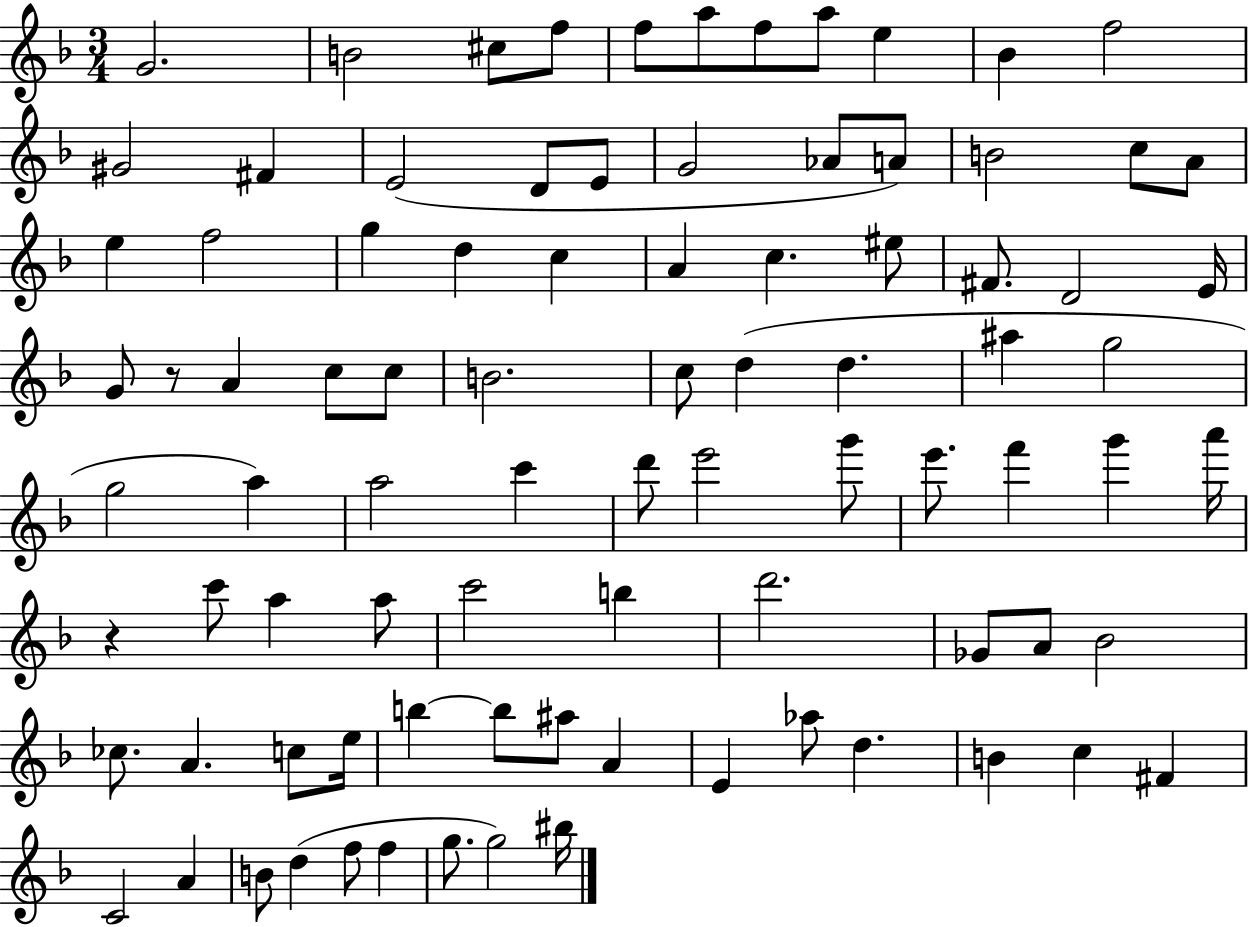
{
  \clef treble
  \numericTimeSignature
  \time 3/4
  \key f \major
  g'2. | b'2 cis''8 f''8 | f''8 a''8 f''8 a''8 e''4 | bes'4 f''2 | \break gis'2 fis'4 | e'2( d'8 e'8 | g'2 aes'8 a'8) | b'2 c''8 a'8 | \break e''4 f''2 | g''4 d''4 c''4 | a'4 c''4. eis''8 | fis'8. d'2 e'16 | \break g'8 r8 a'4 c''8 c''8 | b'2. | c''8 d''4( d''4. | ais''4 g''2 | \break g''2 a''4) | a''2 c'''4 | d'''8 e'''2 g'''8 | e'''8. f'''4 g'''4 a'''16 | \break r4 c'''8 a''4 a''8 | c'''2 b''4 | d'''2. | ges'8 a'8 bes'2 | \break ces''8. a'4. c''8 e''16 | b''4~ b''8 ais''8 a'4 | e'4 aes''8 d''4. | b'4 c''4 fis'4 | \break c'2 a'4 | b'8 d''4( f''8 f''4 | g''8. g''2) bis''16 | \bar "|."
}